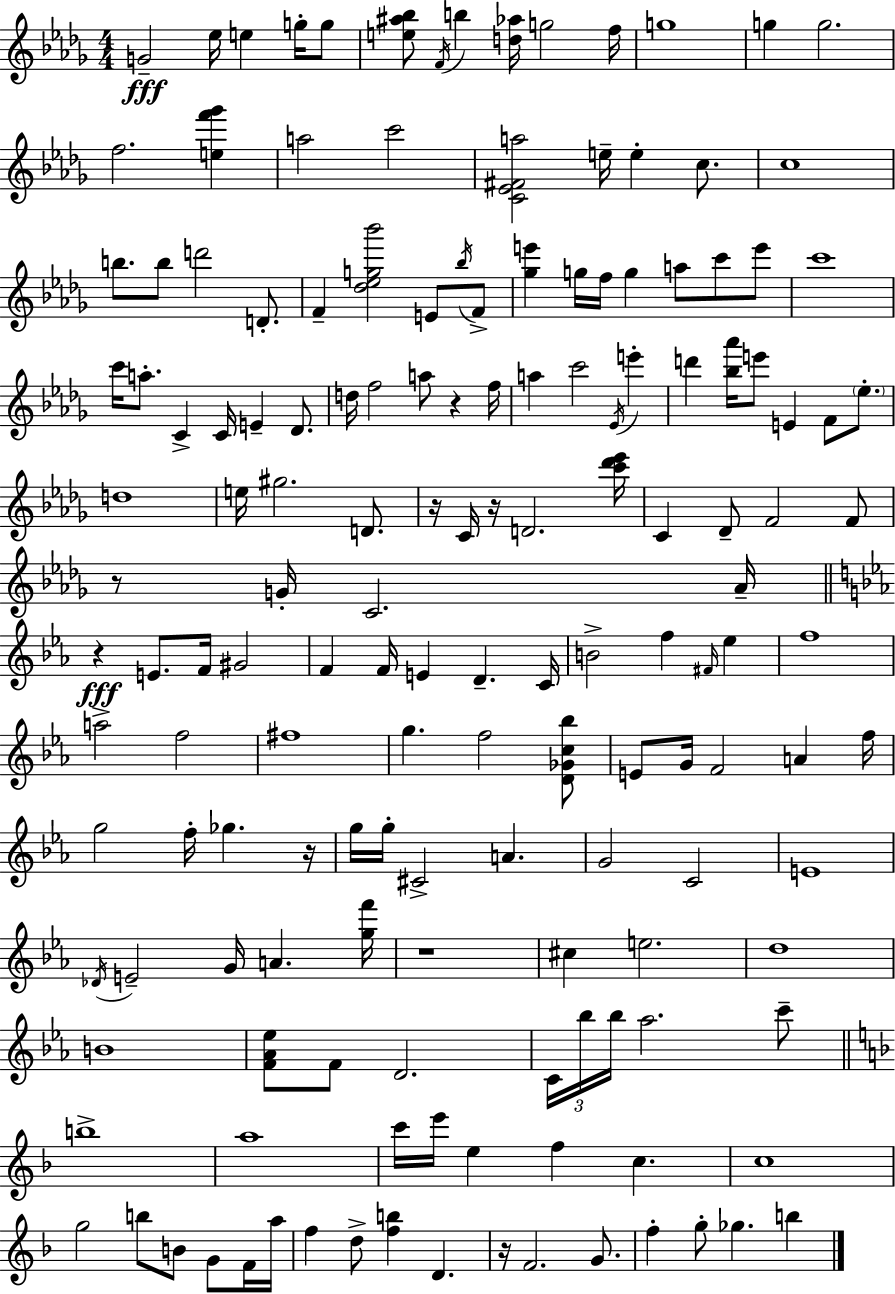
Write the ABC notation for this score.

X:1
T:
M:4/4
L:1/8
K:Bbm
!fff!!tenuto!=G4 e/2 =e2 .=g/2 =g | [=e^ab] {/F/2} =b2 [=d_a]/2 =g4 f/2 | =g8 | =g2 =g6 |
f6 [=ef'g']2 | =a4 c'4 | [CE^F=a]4 !tenuto!=e/2 .=e2 c3/2 | c8 |
=b3/2 =b =d'4 .=D3/2 | !tenuto!F2 [de=gb']4 =E {/b/2} !accent!F | [g=e']2 =g/2 f/2 =g2 =a c' =e' | c'8 |
c'/2 .=a3/2 !accent!C2 C/2 !tenuto!=E2 D3/2 | =d/2 f4 =a z2 f/2 | =a2 c'4 {/E/2} .=e'2 | =d'2 [ba']/2 =e' =E2 F ._e3/2 |
=d8 | =e/2 ^g6 =D3/2 | z/2 C/2 z/2 =D6 [c'_d'e']/2 | C2 !tenuto!D F4 F |
z .=G/2 C6 !tenuto!A/2 ||
K:Cm
!fff!z2 =E3/2 F/2 ^G4 | F2 F/2 =E2 !tenuto!D3 C/2 | !accent!=B4 f2 {^F/2} e2 | f8 |
!accent!=a4 f4 | ^f8 | g3 f4 [D_Gcb] | =E G/2 F4 =A2 f/2 |
g4 .f/2 _g3 z/2 | g/2 .g/2 !accent!^C4 =A3 | G4 C4 | =E8 |
{/_D/2} !tenuto!=E4 G/2 =A3 [gf']/2 | z8 | ^c2 =e6 | d8 |
=B8 | [FAe] F D6 | (3C/2 b/2 b/2 a6 !tenuto!c' ||
K:F
!accent!=b8 | a8 | c'/2 e'/2 e2 f2 c3 | c8 |
g4 =b =B G F/2 a/2 | f2 !accent!d [f=b]2 D3 | z/2 F6 G3/2 | .f2 .g _g3 =b2 |]